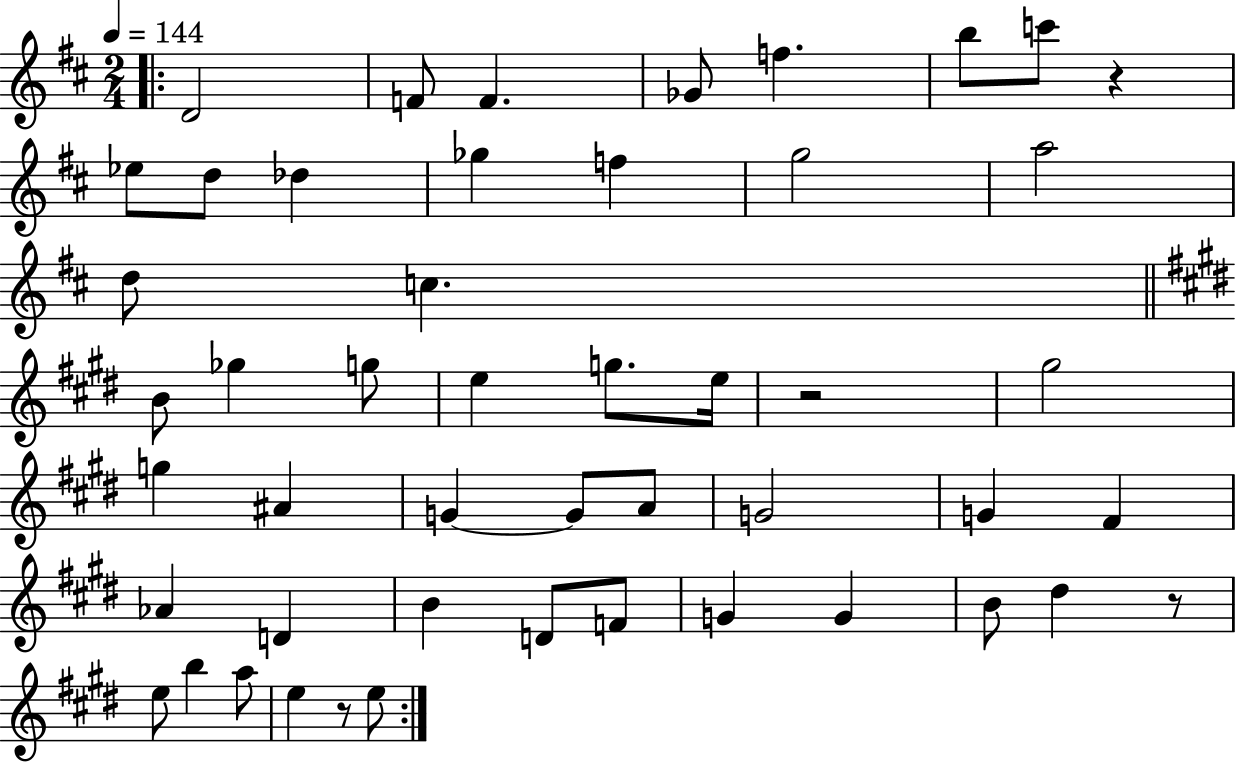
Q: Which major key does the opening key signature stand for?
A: D major